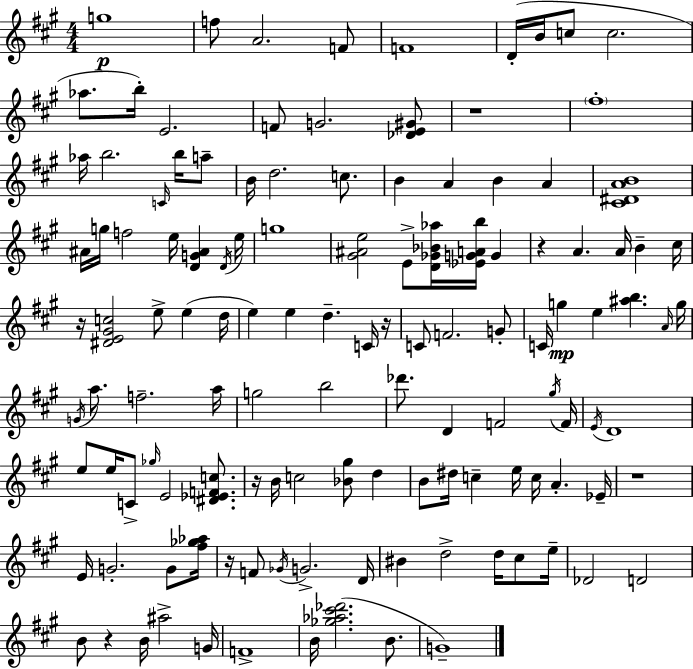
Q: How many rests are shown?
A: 8